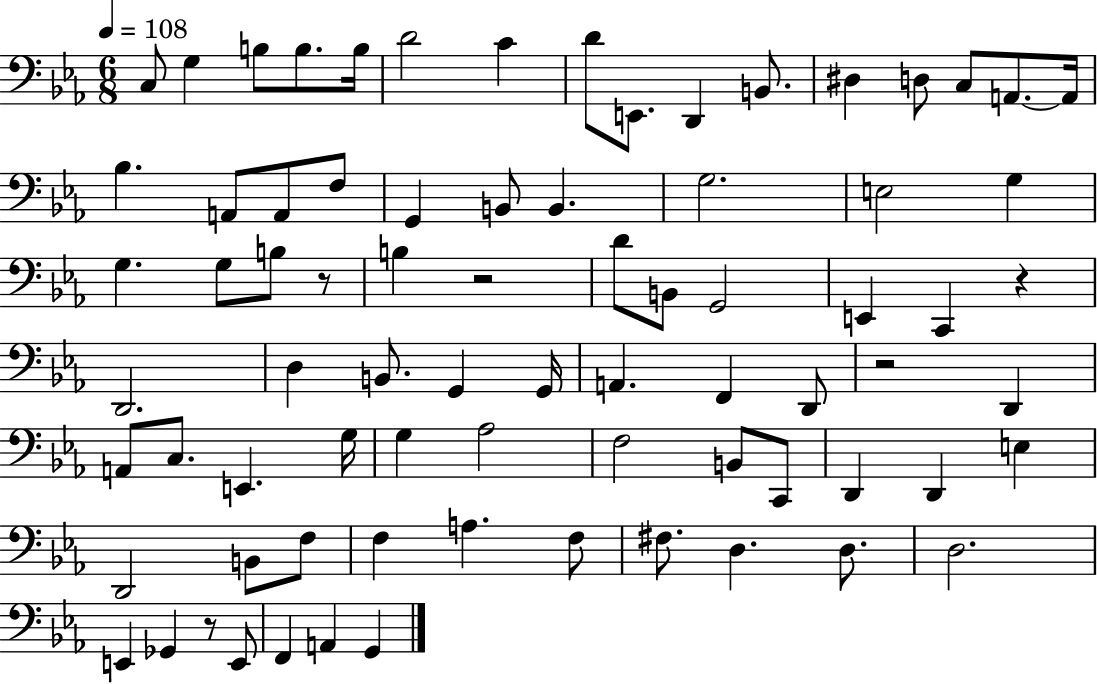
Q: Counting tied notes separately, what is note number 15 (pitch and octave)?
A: A2